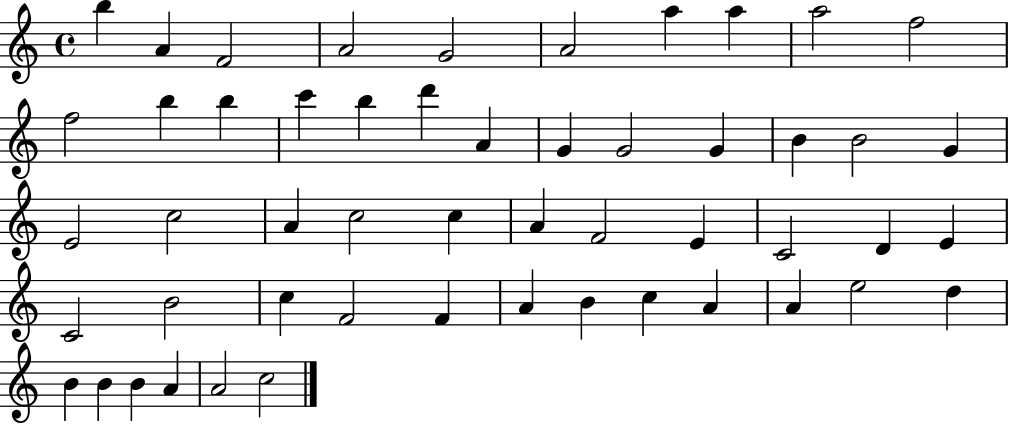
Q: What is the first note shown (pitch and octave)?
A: B5